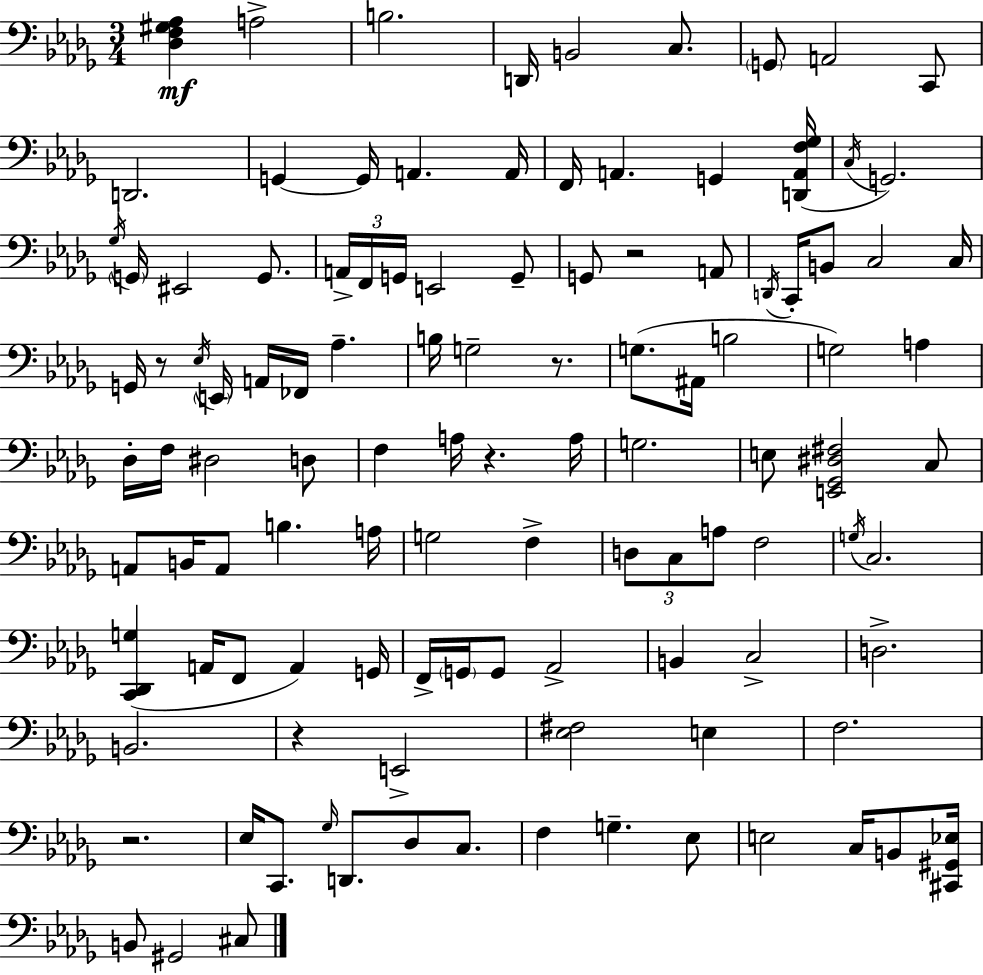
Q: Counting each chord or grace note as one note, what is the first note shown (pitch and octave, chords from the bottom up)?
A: [Db3,F3,G#3,Ab3]